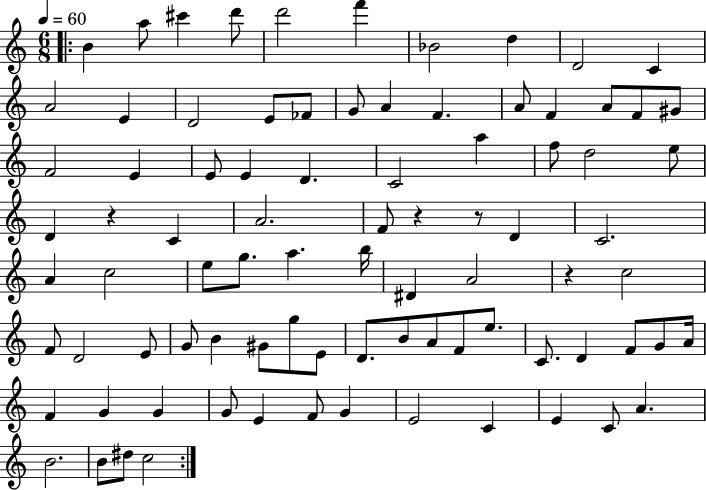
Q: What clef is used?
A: treble